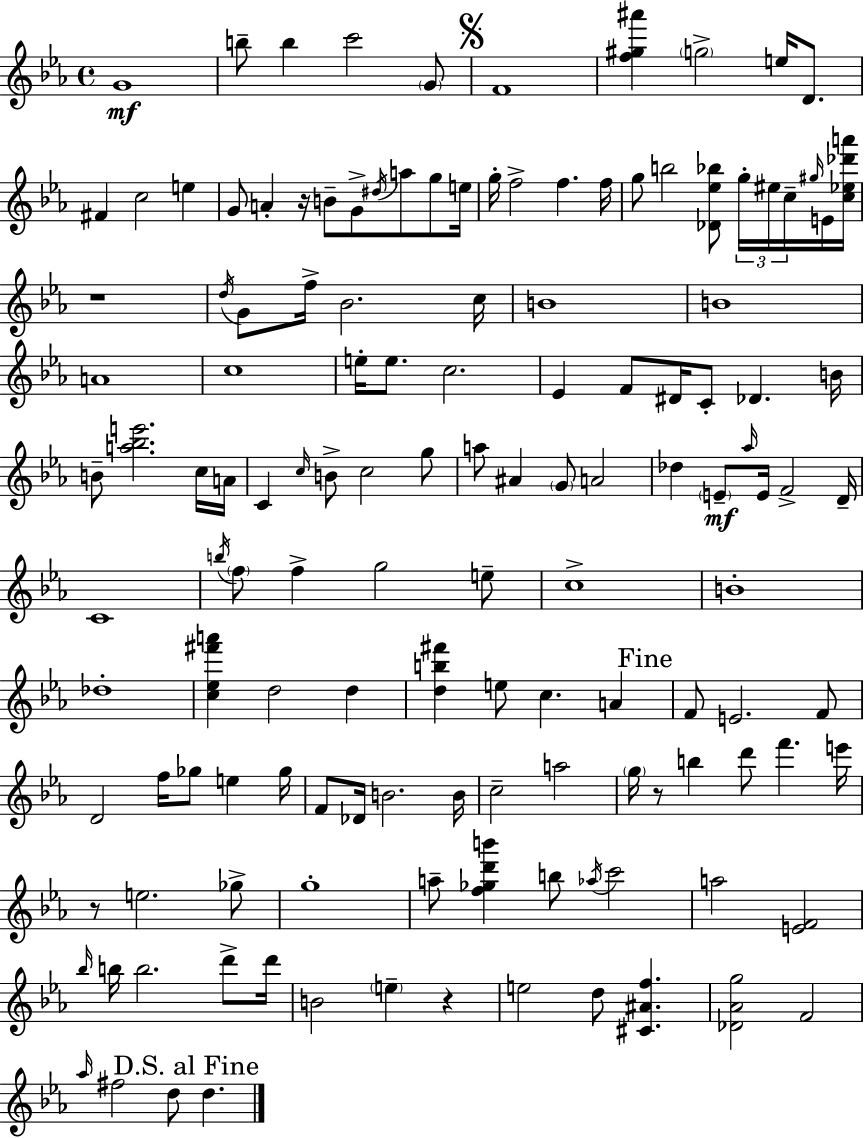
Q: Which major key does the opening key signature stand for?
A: Eb major